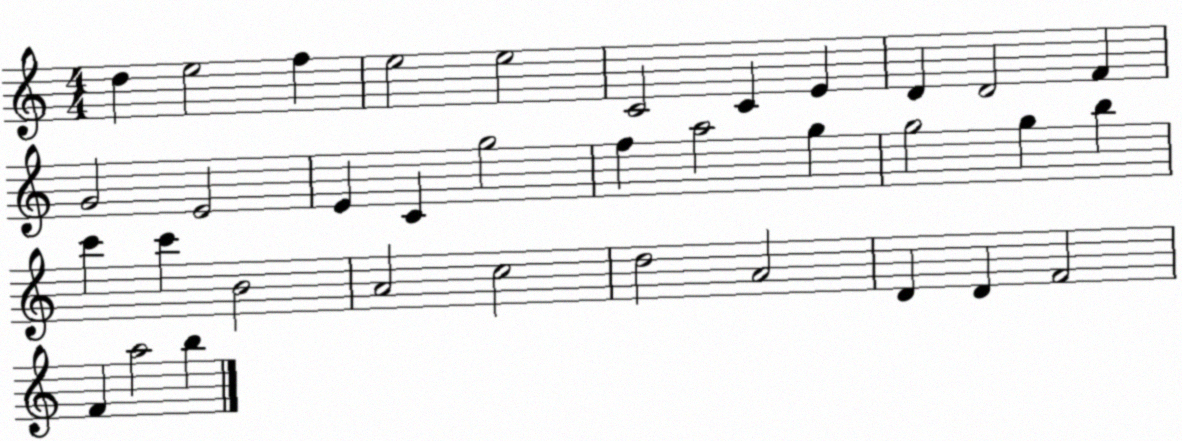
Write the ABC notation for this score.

X:1
T:
M:4/4
L:1/8
K:C
d2 e4 f2 | e4 e4 | C4 C2 E2 | D2 D4 F2 |
G4 E4 | E2 C2 g4 | f2 a4 g2 | g4 g2 b2 |
c'2 c'2 B4 | A4 c4 | d4 A4 | D2 D2 F4 |
F2 a4 b2 |]